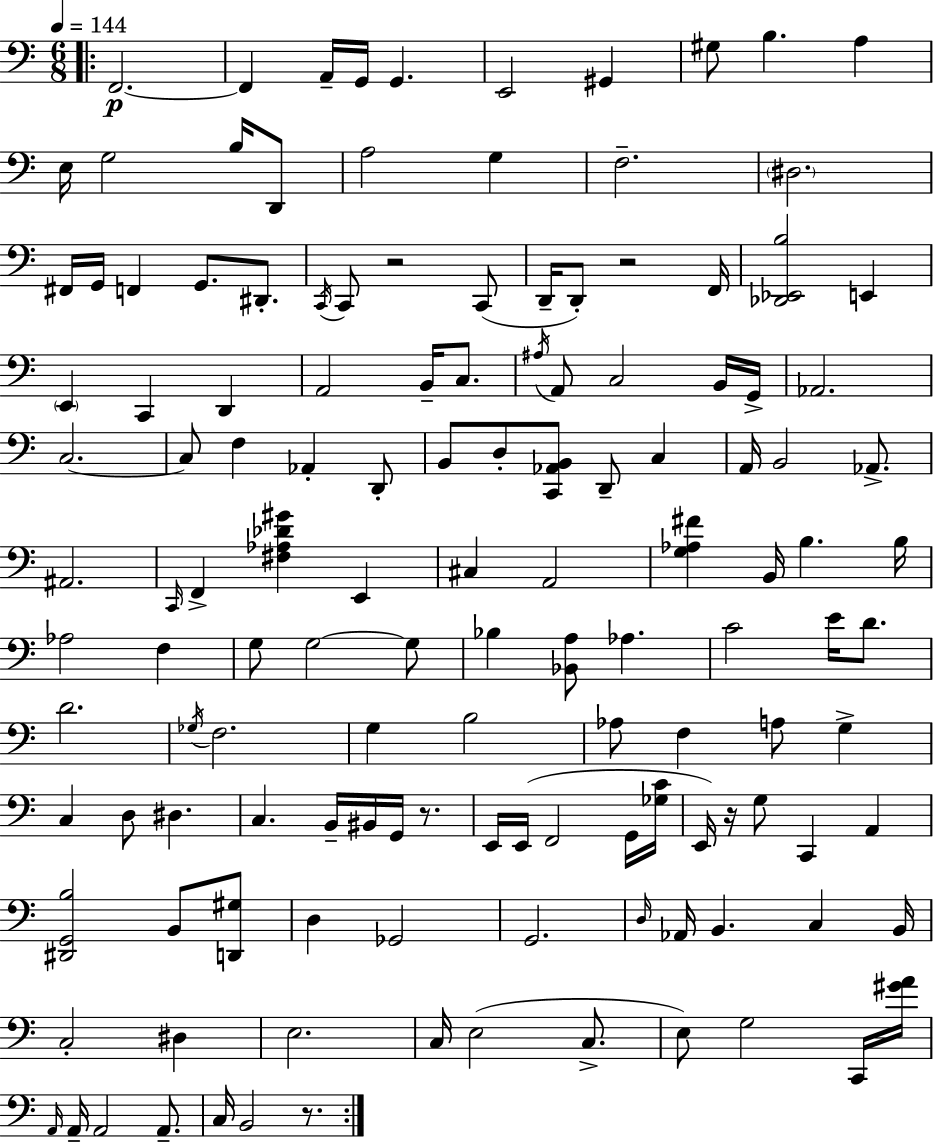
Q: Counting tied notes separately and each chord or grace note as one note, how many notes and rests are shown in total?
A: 135